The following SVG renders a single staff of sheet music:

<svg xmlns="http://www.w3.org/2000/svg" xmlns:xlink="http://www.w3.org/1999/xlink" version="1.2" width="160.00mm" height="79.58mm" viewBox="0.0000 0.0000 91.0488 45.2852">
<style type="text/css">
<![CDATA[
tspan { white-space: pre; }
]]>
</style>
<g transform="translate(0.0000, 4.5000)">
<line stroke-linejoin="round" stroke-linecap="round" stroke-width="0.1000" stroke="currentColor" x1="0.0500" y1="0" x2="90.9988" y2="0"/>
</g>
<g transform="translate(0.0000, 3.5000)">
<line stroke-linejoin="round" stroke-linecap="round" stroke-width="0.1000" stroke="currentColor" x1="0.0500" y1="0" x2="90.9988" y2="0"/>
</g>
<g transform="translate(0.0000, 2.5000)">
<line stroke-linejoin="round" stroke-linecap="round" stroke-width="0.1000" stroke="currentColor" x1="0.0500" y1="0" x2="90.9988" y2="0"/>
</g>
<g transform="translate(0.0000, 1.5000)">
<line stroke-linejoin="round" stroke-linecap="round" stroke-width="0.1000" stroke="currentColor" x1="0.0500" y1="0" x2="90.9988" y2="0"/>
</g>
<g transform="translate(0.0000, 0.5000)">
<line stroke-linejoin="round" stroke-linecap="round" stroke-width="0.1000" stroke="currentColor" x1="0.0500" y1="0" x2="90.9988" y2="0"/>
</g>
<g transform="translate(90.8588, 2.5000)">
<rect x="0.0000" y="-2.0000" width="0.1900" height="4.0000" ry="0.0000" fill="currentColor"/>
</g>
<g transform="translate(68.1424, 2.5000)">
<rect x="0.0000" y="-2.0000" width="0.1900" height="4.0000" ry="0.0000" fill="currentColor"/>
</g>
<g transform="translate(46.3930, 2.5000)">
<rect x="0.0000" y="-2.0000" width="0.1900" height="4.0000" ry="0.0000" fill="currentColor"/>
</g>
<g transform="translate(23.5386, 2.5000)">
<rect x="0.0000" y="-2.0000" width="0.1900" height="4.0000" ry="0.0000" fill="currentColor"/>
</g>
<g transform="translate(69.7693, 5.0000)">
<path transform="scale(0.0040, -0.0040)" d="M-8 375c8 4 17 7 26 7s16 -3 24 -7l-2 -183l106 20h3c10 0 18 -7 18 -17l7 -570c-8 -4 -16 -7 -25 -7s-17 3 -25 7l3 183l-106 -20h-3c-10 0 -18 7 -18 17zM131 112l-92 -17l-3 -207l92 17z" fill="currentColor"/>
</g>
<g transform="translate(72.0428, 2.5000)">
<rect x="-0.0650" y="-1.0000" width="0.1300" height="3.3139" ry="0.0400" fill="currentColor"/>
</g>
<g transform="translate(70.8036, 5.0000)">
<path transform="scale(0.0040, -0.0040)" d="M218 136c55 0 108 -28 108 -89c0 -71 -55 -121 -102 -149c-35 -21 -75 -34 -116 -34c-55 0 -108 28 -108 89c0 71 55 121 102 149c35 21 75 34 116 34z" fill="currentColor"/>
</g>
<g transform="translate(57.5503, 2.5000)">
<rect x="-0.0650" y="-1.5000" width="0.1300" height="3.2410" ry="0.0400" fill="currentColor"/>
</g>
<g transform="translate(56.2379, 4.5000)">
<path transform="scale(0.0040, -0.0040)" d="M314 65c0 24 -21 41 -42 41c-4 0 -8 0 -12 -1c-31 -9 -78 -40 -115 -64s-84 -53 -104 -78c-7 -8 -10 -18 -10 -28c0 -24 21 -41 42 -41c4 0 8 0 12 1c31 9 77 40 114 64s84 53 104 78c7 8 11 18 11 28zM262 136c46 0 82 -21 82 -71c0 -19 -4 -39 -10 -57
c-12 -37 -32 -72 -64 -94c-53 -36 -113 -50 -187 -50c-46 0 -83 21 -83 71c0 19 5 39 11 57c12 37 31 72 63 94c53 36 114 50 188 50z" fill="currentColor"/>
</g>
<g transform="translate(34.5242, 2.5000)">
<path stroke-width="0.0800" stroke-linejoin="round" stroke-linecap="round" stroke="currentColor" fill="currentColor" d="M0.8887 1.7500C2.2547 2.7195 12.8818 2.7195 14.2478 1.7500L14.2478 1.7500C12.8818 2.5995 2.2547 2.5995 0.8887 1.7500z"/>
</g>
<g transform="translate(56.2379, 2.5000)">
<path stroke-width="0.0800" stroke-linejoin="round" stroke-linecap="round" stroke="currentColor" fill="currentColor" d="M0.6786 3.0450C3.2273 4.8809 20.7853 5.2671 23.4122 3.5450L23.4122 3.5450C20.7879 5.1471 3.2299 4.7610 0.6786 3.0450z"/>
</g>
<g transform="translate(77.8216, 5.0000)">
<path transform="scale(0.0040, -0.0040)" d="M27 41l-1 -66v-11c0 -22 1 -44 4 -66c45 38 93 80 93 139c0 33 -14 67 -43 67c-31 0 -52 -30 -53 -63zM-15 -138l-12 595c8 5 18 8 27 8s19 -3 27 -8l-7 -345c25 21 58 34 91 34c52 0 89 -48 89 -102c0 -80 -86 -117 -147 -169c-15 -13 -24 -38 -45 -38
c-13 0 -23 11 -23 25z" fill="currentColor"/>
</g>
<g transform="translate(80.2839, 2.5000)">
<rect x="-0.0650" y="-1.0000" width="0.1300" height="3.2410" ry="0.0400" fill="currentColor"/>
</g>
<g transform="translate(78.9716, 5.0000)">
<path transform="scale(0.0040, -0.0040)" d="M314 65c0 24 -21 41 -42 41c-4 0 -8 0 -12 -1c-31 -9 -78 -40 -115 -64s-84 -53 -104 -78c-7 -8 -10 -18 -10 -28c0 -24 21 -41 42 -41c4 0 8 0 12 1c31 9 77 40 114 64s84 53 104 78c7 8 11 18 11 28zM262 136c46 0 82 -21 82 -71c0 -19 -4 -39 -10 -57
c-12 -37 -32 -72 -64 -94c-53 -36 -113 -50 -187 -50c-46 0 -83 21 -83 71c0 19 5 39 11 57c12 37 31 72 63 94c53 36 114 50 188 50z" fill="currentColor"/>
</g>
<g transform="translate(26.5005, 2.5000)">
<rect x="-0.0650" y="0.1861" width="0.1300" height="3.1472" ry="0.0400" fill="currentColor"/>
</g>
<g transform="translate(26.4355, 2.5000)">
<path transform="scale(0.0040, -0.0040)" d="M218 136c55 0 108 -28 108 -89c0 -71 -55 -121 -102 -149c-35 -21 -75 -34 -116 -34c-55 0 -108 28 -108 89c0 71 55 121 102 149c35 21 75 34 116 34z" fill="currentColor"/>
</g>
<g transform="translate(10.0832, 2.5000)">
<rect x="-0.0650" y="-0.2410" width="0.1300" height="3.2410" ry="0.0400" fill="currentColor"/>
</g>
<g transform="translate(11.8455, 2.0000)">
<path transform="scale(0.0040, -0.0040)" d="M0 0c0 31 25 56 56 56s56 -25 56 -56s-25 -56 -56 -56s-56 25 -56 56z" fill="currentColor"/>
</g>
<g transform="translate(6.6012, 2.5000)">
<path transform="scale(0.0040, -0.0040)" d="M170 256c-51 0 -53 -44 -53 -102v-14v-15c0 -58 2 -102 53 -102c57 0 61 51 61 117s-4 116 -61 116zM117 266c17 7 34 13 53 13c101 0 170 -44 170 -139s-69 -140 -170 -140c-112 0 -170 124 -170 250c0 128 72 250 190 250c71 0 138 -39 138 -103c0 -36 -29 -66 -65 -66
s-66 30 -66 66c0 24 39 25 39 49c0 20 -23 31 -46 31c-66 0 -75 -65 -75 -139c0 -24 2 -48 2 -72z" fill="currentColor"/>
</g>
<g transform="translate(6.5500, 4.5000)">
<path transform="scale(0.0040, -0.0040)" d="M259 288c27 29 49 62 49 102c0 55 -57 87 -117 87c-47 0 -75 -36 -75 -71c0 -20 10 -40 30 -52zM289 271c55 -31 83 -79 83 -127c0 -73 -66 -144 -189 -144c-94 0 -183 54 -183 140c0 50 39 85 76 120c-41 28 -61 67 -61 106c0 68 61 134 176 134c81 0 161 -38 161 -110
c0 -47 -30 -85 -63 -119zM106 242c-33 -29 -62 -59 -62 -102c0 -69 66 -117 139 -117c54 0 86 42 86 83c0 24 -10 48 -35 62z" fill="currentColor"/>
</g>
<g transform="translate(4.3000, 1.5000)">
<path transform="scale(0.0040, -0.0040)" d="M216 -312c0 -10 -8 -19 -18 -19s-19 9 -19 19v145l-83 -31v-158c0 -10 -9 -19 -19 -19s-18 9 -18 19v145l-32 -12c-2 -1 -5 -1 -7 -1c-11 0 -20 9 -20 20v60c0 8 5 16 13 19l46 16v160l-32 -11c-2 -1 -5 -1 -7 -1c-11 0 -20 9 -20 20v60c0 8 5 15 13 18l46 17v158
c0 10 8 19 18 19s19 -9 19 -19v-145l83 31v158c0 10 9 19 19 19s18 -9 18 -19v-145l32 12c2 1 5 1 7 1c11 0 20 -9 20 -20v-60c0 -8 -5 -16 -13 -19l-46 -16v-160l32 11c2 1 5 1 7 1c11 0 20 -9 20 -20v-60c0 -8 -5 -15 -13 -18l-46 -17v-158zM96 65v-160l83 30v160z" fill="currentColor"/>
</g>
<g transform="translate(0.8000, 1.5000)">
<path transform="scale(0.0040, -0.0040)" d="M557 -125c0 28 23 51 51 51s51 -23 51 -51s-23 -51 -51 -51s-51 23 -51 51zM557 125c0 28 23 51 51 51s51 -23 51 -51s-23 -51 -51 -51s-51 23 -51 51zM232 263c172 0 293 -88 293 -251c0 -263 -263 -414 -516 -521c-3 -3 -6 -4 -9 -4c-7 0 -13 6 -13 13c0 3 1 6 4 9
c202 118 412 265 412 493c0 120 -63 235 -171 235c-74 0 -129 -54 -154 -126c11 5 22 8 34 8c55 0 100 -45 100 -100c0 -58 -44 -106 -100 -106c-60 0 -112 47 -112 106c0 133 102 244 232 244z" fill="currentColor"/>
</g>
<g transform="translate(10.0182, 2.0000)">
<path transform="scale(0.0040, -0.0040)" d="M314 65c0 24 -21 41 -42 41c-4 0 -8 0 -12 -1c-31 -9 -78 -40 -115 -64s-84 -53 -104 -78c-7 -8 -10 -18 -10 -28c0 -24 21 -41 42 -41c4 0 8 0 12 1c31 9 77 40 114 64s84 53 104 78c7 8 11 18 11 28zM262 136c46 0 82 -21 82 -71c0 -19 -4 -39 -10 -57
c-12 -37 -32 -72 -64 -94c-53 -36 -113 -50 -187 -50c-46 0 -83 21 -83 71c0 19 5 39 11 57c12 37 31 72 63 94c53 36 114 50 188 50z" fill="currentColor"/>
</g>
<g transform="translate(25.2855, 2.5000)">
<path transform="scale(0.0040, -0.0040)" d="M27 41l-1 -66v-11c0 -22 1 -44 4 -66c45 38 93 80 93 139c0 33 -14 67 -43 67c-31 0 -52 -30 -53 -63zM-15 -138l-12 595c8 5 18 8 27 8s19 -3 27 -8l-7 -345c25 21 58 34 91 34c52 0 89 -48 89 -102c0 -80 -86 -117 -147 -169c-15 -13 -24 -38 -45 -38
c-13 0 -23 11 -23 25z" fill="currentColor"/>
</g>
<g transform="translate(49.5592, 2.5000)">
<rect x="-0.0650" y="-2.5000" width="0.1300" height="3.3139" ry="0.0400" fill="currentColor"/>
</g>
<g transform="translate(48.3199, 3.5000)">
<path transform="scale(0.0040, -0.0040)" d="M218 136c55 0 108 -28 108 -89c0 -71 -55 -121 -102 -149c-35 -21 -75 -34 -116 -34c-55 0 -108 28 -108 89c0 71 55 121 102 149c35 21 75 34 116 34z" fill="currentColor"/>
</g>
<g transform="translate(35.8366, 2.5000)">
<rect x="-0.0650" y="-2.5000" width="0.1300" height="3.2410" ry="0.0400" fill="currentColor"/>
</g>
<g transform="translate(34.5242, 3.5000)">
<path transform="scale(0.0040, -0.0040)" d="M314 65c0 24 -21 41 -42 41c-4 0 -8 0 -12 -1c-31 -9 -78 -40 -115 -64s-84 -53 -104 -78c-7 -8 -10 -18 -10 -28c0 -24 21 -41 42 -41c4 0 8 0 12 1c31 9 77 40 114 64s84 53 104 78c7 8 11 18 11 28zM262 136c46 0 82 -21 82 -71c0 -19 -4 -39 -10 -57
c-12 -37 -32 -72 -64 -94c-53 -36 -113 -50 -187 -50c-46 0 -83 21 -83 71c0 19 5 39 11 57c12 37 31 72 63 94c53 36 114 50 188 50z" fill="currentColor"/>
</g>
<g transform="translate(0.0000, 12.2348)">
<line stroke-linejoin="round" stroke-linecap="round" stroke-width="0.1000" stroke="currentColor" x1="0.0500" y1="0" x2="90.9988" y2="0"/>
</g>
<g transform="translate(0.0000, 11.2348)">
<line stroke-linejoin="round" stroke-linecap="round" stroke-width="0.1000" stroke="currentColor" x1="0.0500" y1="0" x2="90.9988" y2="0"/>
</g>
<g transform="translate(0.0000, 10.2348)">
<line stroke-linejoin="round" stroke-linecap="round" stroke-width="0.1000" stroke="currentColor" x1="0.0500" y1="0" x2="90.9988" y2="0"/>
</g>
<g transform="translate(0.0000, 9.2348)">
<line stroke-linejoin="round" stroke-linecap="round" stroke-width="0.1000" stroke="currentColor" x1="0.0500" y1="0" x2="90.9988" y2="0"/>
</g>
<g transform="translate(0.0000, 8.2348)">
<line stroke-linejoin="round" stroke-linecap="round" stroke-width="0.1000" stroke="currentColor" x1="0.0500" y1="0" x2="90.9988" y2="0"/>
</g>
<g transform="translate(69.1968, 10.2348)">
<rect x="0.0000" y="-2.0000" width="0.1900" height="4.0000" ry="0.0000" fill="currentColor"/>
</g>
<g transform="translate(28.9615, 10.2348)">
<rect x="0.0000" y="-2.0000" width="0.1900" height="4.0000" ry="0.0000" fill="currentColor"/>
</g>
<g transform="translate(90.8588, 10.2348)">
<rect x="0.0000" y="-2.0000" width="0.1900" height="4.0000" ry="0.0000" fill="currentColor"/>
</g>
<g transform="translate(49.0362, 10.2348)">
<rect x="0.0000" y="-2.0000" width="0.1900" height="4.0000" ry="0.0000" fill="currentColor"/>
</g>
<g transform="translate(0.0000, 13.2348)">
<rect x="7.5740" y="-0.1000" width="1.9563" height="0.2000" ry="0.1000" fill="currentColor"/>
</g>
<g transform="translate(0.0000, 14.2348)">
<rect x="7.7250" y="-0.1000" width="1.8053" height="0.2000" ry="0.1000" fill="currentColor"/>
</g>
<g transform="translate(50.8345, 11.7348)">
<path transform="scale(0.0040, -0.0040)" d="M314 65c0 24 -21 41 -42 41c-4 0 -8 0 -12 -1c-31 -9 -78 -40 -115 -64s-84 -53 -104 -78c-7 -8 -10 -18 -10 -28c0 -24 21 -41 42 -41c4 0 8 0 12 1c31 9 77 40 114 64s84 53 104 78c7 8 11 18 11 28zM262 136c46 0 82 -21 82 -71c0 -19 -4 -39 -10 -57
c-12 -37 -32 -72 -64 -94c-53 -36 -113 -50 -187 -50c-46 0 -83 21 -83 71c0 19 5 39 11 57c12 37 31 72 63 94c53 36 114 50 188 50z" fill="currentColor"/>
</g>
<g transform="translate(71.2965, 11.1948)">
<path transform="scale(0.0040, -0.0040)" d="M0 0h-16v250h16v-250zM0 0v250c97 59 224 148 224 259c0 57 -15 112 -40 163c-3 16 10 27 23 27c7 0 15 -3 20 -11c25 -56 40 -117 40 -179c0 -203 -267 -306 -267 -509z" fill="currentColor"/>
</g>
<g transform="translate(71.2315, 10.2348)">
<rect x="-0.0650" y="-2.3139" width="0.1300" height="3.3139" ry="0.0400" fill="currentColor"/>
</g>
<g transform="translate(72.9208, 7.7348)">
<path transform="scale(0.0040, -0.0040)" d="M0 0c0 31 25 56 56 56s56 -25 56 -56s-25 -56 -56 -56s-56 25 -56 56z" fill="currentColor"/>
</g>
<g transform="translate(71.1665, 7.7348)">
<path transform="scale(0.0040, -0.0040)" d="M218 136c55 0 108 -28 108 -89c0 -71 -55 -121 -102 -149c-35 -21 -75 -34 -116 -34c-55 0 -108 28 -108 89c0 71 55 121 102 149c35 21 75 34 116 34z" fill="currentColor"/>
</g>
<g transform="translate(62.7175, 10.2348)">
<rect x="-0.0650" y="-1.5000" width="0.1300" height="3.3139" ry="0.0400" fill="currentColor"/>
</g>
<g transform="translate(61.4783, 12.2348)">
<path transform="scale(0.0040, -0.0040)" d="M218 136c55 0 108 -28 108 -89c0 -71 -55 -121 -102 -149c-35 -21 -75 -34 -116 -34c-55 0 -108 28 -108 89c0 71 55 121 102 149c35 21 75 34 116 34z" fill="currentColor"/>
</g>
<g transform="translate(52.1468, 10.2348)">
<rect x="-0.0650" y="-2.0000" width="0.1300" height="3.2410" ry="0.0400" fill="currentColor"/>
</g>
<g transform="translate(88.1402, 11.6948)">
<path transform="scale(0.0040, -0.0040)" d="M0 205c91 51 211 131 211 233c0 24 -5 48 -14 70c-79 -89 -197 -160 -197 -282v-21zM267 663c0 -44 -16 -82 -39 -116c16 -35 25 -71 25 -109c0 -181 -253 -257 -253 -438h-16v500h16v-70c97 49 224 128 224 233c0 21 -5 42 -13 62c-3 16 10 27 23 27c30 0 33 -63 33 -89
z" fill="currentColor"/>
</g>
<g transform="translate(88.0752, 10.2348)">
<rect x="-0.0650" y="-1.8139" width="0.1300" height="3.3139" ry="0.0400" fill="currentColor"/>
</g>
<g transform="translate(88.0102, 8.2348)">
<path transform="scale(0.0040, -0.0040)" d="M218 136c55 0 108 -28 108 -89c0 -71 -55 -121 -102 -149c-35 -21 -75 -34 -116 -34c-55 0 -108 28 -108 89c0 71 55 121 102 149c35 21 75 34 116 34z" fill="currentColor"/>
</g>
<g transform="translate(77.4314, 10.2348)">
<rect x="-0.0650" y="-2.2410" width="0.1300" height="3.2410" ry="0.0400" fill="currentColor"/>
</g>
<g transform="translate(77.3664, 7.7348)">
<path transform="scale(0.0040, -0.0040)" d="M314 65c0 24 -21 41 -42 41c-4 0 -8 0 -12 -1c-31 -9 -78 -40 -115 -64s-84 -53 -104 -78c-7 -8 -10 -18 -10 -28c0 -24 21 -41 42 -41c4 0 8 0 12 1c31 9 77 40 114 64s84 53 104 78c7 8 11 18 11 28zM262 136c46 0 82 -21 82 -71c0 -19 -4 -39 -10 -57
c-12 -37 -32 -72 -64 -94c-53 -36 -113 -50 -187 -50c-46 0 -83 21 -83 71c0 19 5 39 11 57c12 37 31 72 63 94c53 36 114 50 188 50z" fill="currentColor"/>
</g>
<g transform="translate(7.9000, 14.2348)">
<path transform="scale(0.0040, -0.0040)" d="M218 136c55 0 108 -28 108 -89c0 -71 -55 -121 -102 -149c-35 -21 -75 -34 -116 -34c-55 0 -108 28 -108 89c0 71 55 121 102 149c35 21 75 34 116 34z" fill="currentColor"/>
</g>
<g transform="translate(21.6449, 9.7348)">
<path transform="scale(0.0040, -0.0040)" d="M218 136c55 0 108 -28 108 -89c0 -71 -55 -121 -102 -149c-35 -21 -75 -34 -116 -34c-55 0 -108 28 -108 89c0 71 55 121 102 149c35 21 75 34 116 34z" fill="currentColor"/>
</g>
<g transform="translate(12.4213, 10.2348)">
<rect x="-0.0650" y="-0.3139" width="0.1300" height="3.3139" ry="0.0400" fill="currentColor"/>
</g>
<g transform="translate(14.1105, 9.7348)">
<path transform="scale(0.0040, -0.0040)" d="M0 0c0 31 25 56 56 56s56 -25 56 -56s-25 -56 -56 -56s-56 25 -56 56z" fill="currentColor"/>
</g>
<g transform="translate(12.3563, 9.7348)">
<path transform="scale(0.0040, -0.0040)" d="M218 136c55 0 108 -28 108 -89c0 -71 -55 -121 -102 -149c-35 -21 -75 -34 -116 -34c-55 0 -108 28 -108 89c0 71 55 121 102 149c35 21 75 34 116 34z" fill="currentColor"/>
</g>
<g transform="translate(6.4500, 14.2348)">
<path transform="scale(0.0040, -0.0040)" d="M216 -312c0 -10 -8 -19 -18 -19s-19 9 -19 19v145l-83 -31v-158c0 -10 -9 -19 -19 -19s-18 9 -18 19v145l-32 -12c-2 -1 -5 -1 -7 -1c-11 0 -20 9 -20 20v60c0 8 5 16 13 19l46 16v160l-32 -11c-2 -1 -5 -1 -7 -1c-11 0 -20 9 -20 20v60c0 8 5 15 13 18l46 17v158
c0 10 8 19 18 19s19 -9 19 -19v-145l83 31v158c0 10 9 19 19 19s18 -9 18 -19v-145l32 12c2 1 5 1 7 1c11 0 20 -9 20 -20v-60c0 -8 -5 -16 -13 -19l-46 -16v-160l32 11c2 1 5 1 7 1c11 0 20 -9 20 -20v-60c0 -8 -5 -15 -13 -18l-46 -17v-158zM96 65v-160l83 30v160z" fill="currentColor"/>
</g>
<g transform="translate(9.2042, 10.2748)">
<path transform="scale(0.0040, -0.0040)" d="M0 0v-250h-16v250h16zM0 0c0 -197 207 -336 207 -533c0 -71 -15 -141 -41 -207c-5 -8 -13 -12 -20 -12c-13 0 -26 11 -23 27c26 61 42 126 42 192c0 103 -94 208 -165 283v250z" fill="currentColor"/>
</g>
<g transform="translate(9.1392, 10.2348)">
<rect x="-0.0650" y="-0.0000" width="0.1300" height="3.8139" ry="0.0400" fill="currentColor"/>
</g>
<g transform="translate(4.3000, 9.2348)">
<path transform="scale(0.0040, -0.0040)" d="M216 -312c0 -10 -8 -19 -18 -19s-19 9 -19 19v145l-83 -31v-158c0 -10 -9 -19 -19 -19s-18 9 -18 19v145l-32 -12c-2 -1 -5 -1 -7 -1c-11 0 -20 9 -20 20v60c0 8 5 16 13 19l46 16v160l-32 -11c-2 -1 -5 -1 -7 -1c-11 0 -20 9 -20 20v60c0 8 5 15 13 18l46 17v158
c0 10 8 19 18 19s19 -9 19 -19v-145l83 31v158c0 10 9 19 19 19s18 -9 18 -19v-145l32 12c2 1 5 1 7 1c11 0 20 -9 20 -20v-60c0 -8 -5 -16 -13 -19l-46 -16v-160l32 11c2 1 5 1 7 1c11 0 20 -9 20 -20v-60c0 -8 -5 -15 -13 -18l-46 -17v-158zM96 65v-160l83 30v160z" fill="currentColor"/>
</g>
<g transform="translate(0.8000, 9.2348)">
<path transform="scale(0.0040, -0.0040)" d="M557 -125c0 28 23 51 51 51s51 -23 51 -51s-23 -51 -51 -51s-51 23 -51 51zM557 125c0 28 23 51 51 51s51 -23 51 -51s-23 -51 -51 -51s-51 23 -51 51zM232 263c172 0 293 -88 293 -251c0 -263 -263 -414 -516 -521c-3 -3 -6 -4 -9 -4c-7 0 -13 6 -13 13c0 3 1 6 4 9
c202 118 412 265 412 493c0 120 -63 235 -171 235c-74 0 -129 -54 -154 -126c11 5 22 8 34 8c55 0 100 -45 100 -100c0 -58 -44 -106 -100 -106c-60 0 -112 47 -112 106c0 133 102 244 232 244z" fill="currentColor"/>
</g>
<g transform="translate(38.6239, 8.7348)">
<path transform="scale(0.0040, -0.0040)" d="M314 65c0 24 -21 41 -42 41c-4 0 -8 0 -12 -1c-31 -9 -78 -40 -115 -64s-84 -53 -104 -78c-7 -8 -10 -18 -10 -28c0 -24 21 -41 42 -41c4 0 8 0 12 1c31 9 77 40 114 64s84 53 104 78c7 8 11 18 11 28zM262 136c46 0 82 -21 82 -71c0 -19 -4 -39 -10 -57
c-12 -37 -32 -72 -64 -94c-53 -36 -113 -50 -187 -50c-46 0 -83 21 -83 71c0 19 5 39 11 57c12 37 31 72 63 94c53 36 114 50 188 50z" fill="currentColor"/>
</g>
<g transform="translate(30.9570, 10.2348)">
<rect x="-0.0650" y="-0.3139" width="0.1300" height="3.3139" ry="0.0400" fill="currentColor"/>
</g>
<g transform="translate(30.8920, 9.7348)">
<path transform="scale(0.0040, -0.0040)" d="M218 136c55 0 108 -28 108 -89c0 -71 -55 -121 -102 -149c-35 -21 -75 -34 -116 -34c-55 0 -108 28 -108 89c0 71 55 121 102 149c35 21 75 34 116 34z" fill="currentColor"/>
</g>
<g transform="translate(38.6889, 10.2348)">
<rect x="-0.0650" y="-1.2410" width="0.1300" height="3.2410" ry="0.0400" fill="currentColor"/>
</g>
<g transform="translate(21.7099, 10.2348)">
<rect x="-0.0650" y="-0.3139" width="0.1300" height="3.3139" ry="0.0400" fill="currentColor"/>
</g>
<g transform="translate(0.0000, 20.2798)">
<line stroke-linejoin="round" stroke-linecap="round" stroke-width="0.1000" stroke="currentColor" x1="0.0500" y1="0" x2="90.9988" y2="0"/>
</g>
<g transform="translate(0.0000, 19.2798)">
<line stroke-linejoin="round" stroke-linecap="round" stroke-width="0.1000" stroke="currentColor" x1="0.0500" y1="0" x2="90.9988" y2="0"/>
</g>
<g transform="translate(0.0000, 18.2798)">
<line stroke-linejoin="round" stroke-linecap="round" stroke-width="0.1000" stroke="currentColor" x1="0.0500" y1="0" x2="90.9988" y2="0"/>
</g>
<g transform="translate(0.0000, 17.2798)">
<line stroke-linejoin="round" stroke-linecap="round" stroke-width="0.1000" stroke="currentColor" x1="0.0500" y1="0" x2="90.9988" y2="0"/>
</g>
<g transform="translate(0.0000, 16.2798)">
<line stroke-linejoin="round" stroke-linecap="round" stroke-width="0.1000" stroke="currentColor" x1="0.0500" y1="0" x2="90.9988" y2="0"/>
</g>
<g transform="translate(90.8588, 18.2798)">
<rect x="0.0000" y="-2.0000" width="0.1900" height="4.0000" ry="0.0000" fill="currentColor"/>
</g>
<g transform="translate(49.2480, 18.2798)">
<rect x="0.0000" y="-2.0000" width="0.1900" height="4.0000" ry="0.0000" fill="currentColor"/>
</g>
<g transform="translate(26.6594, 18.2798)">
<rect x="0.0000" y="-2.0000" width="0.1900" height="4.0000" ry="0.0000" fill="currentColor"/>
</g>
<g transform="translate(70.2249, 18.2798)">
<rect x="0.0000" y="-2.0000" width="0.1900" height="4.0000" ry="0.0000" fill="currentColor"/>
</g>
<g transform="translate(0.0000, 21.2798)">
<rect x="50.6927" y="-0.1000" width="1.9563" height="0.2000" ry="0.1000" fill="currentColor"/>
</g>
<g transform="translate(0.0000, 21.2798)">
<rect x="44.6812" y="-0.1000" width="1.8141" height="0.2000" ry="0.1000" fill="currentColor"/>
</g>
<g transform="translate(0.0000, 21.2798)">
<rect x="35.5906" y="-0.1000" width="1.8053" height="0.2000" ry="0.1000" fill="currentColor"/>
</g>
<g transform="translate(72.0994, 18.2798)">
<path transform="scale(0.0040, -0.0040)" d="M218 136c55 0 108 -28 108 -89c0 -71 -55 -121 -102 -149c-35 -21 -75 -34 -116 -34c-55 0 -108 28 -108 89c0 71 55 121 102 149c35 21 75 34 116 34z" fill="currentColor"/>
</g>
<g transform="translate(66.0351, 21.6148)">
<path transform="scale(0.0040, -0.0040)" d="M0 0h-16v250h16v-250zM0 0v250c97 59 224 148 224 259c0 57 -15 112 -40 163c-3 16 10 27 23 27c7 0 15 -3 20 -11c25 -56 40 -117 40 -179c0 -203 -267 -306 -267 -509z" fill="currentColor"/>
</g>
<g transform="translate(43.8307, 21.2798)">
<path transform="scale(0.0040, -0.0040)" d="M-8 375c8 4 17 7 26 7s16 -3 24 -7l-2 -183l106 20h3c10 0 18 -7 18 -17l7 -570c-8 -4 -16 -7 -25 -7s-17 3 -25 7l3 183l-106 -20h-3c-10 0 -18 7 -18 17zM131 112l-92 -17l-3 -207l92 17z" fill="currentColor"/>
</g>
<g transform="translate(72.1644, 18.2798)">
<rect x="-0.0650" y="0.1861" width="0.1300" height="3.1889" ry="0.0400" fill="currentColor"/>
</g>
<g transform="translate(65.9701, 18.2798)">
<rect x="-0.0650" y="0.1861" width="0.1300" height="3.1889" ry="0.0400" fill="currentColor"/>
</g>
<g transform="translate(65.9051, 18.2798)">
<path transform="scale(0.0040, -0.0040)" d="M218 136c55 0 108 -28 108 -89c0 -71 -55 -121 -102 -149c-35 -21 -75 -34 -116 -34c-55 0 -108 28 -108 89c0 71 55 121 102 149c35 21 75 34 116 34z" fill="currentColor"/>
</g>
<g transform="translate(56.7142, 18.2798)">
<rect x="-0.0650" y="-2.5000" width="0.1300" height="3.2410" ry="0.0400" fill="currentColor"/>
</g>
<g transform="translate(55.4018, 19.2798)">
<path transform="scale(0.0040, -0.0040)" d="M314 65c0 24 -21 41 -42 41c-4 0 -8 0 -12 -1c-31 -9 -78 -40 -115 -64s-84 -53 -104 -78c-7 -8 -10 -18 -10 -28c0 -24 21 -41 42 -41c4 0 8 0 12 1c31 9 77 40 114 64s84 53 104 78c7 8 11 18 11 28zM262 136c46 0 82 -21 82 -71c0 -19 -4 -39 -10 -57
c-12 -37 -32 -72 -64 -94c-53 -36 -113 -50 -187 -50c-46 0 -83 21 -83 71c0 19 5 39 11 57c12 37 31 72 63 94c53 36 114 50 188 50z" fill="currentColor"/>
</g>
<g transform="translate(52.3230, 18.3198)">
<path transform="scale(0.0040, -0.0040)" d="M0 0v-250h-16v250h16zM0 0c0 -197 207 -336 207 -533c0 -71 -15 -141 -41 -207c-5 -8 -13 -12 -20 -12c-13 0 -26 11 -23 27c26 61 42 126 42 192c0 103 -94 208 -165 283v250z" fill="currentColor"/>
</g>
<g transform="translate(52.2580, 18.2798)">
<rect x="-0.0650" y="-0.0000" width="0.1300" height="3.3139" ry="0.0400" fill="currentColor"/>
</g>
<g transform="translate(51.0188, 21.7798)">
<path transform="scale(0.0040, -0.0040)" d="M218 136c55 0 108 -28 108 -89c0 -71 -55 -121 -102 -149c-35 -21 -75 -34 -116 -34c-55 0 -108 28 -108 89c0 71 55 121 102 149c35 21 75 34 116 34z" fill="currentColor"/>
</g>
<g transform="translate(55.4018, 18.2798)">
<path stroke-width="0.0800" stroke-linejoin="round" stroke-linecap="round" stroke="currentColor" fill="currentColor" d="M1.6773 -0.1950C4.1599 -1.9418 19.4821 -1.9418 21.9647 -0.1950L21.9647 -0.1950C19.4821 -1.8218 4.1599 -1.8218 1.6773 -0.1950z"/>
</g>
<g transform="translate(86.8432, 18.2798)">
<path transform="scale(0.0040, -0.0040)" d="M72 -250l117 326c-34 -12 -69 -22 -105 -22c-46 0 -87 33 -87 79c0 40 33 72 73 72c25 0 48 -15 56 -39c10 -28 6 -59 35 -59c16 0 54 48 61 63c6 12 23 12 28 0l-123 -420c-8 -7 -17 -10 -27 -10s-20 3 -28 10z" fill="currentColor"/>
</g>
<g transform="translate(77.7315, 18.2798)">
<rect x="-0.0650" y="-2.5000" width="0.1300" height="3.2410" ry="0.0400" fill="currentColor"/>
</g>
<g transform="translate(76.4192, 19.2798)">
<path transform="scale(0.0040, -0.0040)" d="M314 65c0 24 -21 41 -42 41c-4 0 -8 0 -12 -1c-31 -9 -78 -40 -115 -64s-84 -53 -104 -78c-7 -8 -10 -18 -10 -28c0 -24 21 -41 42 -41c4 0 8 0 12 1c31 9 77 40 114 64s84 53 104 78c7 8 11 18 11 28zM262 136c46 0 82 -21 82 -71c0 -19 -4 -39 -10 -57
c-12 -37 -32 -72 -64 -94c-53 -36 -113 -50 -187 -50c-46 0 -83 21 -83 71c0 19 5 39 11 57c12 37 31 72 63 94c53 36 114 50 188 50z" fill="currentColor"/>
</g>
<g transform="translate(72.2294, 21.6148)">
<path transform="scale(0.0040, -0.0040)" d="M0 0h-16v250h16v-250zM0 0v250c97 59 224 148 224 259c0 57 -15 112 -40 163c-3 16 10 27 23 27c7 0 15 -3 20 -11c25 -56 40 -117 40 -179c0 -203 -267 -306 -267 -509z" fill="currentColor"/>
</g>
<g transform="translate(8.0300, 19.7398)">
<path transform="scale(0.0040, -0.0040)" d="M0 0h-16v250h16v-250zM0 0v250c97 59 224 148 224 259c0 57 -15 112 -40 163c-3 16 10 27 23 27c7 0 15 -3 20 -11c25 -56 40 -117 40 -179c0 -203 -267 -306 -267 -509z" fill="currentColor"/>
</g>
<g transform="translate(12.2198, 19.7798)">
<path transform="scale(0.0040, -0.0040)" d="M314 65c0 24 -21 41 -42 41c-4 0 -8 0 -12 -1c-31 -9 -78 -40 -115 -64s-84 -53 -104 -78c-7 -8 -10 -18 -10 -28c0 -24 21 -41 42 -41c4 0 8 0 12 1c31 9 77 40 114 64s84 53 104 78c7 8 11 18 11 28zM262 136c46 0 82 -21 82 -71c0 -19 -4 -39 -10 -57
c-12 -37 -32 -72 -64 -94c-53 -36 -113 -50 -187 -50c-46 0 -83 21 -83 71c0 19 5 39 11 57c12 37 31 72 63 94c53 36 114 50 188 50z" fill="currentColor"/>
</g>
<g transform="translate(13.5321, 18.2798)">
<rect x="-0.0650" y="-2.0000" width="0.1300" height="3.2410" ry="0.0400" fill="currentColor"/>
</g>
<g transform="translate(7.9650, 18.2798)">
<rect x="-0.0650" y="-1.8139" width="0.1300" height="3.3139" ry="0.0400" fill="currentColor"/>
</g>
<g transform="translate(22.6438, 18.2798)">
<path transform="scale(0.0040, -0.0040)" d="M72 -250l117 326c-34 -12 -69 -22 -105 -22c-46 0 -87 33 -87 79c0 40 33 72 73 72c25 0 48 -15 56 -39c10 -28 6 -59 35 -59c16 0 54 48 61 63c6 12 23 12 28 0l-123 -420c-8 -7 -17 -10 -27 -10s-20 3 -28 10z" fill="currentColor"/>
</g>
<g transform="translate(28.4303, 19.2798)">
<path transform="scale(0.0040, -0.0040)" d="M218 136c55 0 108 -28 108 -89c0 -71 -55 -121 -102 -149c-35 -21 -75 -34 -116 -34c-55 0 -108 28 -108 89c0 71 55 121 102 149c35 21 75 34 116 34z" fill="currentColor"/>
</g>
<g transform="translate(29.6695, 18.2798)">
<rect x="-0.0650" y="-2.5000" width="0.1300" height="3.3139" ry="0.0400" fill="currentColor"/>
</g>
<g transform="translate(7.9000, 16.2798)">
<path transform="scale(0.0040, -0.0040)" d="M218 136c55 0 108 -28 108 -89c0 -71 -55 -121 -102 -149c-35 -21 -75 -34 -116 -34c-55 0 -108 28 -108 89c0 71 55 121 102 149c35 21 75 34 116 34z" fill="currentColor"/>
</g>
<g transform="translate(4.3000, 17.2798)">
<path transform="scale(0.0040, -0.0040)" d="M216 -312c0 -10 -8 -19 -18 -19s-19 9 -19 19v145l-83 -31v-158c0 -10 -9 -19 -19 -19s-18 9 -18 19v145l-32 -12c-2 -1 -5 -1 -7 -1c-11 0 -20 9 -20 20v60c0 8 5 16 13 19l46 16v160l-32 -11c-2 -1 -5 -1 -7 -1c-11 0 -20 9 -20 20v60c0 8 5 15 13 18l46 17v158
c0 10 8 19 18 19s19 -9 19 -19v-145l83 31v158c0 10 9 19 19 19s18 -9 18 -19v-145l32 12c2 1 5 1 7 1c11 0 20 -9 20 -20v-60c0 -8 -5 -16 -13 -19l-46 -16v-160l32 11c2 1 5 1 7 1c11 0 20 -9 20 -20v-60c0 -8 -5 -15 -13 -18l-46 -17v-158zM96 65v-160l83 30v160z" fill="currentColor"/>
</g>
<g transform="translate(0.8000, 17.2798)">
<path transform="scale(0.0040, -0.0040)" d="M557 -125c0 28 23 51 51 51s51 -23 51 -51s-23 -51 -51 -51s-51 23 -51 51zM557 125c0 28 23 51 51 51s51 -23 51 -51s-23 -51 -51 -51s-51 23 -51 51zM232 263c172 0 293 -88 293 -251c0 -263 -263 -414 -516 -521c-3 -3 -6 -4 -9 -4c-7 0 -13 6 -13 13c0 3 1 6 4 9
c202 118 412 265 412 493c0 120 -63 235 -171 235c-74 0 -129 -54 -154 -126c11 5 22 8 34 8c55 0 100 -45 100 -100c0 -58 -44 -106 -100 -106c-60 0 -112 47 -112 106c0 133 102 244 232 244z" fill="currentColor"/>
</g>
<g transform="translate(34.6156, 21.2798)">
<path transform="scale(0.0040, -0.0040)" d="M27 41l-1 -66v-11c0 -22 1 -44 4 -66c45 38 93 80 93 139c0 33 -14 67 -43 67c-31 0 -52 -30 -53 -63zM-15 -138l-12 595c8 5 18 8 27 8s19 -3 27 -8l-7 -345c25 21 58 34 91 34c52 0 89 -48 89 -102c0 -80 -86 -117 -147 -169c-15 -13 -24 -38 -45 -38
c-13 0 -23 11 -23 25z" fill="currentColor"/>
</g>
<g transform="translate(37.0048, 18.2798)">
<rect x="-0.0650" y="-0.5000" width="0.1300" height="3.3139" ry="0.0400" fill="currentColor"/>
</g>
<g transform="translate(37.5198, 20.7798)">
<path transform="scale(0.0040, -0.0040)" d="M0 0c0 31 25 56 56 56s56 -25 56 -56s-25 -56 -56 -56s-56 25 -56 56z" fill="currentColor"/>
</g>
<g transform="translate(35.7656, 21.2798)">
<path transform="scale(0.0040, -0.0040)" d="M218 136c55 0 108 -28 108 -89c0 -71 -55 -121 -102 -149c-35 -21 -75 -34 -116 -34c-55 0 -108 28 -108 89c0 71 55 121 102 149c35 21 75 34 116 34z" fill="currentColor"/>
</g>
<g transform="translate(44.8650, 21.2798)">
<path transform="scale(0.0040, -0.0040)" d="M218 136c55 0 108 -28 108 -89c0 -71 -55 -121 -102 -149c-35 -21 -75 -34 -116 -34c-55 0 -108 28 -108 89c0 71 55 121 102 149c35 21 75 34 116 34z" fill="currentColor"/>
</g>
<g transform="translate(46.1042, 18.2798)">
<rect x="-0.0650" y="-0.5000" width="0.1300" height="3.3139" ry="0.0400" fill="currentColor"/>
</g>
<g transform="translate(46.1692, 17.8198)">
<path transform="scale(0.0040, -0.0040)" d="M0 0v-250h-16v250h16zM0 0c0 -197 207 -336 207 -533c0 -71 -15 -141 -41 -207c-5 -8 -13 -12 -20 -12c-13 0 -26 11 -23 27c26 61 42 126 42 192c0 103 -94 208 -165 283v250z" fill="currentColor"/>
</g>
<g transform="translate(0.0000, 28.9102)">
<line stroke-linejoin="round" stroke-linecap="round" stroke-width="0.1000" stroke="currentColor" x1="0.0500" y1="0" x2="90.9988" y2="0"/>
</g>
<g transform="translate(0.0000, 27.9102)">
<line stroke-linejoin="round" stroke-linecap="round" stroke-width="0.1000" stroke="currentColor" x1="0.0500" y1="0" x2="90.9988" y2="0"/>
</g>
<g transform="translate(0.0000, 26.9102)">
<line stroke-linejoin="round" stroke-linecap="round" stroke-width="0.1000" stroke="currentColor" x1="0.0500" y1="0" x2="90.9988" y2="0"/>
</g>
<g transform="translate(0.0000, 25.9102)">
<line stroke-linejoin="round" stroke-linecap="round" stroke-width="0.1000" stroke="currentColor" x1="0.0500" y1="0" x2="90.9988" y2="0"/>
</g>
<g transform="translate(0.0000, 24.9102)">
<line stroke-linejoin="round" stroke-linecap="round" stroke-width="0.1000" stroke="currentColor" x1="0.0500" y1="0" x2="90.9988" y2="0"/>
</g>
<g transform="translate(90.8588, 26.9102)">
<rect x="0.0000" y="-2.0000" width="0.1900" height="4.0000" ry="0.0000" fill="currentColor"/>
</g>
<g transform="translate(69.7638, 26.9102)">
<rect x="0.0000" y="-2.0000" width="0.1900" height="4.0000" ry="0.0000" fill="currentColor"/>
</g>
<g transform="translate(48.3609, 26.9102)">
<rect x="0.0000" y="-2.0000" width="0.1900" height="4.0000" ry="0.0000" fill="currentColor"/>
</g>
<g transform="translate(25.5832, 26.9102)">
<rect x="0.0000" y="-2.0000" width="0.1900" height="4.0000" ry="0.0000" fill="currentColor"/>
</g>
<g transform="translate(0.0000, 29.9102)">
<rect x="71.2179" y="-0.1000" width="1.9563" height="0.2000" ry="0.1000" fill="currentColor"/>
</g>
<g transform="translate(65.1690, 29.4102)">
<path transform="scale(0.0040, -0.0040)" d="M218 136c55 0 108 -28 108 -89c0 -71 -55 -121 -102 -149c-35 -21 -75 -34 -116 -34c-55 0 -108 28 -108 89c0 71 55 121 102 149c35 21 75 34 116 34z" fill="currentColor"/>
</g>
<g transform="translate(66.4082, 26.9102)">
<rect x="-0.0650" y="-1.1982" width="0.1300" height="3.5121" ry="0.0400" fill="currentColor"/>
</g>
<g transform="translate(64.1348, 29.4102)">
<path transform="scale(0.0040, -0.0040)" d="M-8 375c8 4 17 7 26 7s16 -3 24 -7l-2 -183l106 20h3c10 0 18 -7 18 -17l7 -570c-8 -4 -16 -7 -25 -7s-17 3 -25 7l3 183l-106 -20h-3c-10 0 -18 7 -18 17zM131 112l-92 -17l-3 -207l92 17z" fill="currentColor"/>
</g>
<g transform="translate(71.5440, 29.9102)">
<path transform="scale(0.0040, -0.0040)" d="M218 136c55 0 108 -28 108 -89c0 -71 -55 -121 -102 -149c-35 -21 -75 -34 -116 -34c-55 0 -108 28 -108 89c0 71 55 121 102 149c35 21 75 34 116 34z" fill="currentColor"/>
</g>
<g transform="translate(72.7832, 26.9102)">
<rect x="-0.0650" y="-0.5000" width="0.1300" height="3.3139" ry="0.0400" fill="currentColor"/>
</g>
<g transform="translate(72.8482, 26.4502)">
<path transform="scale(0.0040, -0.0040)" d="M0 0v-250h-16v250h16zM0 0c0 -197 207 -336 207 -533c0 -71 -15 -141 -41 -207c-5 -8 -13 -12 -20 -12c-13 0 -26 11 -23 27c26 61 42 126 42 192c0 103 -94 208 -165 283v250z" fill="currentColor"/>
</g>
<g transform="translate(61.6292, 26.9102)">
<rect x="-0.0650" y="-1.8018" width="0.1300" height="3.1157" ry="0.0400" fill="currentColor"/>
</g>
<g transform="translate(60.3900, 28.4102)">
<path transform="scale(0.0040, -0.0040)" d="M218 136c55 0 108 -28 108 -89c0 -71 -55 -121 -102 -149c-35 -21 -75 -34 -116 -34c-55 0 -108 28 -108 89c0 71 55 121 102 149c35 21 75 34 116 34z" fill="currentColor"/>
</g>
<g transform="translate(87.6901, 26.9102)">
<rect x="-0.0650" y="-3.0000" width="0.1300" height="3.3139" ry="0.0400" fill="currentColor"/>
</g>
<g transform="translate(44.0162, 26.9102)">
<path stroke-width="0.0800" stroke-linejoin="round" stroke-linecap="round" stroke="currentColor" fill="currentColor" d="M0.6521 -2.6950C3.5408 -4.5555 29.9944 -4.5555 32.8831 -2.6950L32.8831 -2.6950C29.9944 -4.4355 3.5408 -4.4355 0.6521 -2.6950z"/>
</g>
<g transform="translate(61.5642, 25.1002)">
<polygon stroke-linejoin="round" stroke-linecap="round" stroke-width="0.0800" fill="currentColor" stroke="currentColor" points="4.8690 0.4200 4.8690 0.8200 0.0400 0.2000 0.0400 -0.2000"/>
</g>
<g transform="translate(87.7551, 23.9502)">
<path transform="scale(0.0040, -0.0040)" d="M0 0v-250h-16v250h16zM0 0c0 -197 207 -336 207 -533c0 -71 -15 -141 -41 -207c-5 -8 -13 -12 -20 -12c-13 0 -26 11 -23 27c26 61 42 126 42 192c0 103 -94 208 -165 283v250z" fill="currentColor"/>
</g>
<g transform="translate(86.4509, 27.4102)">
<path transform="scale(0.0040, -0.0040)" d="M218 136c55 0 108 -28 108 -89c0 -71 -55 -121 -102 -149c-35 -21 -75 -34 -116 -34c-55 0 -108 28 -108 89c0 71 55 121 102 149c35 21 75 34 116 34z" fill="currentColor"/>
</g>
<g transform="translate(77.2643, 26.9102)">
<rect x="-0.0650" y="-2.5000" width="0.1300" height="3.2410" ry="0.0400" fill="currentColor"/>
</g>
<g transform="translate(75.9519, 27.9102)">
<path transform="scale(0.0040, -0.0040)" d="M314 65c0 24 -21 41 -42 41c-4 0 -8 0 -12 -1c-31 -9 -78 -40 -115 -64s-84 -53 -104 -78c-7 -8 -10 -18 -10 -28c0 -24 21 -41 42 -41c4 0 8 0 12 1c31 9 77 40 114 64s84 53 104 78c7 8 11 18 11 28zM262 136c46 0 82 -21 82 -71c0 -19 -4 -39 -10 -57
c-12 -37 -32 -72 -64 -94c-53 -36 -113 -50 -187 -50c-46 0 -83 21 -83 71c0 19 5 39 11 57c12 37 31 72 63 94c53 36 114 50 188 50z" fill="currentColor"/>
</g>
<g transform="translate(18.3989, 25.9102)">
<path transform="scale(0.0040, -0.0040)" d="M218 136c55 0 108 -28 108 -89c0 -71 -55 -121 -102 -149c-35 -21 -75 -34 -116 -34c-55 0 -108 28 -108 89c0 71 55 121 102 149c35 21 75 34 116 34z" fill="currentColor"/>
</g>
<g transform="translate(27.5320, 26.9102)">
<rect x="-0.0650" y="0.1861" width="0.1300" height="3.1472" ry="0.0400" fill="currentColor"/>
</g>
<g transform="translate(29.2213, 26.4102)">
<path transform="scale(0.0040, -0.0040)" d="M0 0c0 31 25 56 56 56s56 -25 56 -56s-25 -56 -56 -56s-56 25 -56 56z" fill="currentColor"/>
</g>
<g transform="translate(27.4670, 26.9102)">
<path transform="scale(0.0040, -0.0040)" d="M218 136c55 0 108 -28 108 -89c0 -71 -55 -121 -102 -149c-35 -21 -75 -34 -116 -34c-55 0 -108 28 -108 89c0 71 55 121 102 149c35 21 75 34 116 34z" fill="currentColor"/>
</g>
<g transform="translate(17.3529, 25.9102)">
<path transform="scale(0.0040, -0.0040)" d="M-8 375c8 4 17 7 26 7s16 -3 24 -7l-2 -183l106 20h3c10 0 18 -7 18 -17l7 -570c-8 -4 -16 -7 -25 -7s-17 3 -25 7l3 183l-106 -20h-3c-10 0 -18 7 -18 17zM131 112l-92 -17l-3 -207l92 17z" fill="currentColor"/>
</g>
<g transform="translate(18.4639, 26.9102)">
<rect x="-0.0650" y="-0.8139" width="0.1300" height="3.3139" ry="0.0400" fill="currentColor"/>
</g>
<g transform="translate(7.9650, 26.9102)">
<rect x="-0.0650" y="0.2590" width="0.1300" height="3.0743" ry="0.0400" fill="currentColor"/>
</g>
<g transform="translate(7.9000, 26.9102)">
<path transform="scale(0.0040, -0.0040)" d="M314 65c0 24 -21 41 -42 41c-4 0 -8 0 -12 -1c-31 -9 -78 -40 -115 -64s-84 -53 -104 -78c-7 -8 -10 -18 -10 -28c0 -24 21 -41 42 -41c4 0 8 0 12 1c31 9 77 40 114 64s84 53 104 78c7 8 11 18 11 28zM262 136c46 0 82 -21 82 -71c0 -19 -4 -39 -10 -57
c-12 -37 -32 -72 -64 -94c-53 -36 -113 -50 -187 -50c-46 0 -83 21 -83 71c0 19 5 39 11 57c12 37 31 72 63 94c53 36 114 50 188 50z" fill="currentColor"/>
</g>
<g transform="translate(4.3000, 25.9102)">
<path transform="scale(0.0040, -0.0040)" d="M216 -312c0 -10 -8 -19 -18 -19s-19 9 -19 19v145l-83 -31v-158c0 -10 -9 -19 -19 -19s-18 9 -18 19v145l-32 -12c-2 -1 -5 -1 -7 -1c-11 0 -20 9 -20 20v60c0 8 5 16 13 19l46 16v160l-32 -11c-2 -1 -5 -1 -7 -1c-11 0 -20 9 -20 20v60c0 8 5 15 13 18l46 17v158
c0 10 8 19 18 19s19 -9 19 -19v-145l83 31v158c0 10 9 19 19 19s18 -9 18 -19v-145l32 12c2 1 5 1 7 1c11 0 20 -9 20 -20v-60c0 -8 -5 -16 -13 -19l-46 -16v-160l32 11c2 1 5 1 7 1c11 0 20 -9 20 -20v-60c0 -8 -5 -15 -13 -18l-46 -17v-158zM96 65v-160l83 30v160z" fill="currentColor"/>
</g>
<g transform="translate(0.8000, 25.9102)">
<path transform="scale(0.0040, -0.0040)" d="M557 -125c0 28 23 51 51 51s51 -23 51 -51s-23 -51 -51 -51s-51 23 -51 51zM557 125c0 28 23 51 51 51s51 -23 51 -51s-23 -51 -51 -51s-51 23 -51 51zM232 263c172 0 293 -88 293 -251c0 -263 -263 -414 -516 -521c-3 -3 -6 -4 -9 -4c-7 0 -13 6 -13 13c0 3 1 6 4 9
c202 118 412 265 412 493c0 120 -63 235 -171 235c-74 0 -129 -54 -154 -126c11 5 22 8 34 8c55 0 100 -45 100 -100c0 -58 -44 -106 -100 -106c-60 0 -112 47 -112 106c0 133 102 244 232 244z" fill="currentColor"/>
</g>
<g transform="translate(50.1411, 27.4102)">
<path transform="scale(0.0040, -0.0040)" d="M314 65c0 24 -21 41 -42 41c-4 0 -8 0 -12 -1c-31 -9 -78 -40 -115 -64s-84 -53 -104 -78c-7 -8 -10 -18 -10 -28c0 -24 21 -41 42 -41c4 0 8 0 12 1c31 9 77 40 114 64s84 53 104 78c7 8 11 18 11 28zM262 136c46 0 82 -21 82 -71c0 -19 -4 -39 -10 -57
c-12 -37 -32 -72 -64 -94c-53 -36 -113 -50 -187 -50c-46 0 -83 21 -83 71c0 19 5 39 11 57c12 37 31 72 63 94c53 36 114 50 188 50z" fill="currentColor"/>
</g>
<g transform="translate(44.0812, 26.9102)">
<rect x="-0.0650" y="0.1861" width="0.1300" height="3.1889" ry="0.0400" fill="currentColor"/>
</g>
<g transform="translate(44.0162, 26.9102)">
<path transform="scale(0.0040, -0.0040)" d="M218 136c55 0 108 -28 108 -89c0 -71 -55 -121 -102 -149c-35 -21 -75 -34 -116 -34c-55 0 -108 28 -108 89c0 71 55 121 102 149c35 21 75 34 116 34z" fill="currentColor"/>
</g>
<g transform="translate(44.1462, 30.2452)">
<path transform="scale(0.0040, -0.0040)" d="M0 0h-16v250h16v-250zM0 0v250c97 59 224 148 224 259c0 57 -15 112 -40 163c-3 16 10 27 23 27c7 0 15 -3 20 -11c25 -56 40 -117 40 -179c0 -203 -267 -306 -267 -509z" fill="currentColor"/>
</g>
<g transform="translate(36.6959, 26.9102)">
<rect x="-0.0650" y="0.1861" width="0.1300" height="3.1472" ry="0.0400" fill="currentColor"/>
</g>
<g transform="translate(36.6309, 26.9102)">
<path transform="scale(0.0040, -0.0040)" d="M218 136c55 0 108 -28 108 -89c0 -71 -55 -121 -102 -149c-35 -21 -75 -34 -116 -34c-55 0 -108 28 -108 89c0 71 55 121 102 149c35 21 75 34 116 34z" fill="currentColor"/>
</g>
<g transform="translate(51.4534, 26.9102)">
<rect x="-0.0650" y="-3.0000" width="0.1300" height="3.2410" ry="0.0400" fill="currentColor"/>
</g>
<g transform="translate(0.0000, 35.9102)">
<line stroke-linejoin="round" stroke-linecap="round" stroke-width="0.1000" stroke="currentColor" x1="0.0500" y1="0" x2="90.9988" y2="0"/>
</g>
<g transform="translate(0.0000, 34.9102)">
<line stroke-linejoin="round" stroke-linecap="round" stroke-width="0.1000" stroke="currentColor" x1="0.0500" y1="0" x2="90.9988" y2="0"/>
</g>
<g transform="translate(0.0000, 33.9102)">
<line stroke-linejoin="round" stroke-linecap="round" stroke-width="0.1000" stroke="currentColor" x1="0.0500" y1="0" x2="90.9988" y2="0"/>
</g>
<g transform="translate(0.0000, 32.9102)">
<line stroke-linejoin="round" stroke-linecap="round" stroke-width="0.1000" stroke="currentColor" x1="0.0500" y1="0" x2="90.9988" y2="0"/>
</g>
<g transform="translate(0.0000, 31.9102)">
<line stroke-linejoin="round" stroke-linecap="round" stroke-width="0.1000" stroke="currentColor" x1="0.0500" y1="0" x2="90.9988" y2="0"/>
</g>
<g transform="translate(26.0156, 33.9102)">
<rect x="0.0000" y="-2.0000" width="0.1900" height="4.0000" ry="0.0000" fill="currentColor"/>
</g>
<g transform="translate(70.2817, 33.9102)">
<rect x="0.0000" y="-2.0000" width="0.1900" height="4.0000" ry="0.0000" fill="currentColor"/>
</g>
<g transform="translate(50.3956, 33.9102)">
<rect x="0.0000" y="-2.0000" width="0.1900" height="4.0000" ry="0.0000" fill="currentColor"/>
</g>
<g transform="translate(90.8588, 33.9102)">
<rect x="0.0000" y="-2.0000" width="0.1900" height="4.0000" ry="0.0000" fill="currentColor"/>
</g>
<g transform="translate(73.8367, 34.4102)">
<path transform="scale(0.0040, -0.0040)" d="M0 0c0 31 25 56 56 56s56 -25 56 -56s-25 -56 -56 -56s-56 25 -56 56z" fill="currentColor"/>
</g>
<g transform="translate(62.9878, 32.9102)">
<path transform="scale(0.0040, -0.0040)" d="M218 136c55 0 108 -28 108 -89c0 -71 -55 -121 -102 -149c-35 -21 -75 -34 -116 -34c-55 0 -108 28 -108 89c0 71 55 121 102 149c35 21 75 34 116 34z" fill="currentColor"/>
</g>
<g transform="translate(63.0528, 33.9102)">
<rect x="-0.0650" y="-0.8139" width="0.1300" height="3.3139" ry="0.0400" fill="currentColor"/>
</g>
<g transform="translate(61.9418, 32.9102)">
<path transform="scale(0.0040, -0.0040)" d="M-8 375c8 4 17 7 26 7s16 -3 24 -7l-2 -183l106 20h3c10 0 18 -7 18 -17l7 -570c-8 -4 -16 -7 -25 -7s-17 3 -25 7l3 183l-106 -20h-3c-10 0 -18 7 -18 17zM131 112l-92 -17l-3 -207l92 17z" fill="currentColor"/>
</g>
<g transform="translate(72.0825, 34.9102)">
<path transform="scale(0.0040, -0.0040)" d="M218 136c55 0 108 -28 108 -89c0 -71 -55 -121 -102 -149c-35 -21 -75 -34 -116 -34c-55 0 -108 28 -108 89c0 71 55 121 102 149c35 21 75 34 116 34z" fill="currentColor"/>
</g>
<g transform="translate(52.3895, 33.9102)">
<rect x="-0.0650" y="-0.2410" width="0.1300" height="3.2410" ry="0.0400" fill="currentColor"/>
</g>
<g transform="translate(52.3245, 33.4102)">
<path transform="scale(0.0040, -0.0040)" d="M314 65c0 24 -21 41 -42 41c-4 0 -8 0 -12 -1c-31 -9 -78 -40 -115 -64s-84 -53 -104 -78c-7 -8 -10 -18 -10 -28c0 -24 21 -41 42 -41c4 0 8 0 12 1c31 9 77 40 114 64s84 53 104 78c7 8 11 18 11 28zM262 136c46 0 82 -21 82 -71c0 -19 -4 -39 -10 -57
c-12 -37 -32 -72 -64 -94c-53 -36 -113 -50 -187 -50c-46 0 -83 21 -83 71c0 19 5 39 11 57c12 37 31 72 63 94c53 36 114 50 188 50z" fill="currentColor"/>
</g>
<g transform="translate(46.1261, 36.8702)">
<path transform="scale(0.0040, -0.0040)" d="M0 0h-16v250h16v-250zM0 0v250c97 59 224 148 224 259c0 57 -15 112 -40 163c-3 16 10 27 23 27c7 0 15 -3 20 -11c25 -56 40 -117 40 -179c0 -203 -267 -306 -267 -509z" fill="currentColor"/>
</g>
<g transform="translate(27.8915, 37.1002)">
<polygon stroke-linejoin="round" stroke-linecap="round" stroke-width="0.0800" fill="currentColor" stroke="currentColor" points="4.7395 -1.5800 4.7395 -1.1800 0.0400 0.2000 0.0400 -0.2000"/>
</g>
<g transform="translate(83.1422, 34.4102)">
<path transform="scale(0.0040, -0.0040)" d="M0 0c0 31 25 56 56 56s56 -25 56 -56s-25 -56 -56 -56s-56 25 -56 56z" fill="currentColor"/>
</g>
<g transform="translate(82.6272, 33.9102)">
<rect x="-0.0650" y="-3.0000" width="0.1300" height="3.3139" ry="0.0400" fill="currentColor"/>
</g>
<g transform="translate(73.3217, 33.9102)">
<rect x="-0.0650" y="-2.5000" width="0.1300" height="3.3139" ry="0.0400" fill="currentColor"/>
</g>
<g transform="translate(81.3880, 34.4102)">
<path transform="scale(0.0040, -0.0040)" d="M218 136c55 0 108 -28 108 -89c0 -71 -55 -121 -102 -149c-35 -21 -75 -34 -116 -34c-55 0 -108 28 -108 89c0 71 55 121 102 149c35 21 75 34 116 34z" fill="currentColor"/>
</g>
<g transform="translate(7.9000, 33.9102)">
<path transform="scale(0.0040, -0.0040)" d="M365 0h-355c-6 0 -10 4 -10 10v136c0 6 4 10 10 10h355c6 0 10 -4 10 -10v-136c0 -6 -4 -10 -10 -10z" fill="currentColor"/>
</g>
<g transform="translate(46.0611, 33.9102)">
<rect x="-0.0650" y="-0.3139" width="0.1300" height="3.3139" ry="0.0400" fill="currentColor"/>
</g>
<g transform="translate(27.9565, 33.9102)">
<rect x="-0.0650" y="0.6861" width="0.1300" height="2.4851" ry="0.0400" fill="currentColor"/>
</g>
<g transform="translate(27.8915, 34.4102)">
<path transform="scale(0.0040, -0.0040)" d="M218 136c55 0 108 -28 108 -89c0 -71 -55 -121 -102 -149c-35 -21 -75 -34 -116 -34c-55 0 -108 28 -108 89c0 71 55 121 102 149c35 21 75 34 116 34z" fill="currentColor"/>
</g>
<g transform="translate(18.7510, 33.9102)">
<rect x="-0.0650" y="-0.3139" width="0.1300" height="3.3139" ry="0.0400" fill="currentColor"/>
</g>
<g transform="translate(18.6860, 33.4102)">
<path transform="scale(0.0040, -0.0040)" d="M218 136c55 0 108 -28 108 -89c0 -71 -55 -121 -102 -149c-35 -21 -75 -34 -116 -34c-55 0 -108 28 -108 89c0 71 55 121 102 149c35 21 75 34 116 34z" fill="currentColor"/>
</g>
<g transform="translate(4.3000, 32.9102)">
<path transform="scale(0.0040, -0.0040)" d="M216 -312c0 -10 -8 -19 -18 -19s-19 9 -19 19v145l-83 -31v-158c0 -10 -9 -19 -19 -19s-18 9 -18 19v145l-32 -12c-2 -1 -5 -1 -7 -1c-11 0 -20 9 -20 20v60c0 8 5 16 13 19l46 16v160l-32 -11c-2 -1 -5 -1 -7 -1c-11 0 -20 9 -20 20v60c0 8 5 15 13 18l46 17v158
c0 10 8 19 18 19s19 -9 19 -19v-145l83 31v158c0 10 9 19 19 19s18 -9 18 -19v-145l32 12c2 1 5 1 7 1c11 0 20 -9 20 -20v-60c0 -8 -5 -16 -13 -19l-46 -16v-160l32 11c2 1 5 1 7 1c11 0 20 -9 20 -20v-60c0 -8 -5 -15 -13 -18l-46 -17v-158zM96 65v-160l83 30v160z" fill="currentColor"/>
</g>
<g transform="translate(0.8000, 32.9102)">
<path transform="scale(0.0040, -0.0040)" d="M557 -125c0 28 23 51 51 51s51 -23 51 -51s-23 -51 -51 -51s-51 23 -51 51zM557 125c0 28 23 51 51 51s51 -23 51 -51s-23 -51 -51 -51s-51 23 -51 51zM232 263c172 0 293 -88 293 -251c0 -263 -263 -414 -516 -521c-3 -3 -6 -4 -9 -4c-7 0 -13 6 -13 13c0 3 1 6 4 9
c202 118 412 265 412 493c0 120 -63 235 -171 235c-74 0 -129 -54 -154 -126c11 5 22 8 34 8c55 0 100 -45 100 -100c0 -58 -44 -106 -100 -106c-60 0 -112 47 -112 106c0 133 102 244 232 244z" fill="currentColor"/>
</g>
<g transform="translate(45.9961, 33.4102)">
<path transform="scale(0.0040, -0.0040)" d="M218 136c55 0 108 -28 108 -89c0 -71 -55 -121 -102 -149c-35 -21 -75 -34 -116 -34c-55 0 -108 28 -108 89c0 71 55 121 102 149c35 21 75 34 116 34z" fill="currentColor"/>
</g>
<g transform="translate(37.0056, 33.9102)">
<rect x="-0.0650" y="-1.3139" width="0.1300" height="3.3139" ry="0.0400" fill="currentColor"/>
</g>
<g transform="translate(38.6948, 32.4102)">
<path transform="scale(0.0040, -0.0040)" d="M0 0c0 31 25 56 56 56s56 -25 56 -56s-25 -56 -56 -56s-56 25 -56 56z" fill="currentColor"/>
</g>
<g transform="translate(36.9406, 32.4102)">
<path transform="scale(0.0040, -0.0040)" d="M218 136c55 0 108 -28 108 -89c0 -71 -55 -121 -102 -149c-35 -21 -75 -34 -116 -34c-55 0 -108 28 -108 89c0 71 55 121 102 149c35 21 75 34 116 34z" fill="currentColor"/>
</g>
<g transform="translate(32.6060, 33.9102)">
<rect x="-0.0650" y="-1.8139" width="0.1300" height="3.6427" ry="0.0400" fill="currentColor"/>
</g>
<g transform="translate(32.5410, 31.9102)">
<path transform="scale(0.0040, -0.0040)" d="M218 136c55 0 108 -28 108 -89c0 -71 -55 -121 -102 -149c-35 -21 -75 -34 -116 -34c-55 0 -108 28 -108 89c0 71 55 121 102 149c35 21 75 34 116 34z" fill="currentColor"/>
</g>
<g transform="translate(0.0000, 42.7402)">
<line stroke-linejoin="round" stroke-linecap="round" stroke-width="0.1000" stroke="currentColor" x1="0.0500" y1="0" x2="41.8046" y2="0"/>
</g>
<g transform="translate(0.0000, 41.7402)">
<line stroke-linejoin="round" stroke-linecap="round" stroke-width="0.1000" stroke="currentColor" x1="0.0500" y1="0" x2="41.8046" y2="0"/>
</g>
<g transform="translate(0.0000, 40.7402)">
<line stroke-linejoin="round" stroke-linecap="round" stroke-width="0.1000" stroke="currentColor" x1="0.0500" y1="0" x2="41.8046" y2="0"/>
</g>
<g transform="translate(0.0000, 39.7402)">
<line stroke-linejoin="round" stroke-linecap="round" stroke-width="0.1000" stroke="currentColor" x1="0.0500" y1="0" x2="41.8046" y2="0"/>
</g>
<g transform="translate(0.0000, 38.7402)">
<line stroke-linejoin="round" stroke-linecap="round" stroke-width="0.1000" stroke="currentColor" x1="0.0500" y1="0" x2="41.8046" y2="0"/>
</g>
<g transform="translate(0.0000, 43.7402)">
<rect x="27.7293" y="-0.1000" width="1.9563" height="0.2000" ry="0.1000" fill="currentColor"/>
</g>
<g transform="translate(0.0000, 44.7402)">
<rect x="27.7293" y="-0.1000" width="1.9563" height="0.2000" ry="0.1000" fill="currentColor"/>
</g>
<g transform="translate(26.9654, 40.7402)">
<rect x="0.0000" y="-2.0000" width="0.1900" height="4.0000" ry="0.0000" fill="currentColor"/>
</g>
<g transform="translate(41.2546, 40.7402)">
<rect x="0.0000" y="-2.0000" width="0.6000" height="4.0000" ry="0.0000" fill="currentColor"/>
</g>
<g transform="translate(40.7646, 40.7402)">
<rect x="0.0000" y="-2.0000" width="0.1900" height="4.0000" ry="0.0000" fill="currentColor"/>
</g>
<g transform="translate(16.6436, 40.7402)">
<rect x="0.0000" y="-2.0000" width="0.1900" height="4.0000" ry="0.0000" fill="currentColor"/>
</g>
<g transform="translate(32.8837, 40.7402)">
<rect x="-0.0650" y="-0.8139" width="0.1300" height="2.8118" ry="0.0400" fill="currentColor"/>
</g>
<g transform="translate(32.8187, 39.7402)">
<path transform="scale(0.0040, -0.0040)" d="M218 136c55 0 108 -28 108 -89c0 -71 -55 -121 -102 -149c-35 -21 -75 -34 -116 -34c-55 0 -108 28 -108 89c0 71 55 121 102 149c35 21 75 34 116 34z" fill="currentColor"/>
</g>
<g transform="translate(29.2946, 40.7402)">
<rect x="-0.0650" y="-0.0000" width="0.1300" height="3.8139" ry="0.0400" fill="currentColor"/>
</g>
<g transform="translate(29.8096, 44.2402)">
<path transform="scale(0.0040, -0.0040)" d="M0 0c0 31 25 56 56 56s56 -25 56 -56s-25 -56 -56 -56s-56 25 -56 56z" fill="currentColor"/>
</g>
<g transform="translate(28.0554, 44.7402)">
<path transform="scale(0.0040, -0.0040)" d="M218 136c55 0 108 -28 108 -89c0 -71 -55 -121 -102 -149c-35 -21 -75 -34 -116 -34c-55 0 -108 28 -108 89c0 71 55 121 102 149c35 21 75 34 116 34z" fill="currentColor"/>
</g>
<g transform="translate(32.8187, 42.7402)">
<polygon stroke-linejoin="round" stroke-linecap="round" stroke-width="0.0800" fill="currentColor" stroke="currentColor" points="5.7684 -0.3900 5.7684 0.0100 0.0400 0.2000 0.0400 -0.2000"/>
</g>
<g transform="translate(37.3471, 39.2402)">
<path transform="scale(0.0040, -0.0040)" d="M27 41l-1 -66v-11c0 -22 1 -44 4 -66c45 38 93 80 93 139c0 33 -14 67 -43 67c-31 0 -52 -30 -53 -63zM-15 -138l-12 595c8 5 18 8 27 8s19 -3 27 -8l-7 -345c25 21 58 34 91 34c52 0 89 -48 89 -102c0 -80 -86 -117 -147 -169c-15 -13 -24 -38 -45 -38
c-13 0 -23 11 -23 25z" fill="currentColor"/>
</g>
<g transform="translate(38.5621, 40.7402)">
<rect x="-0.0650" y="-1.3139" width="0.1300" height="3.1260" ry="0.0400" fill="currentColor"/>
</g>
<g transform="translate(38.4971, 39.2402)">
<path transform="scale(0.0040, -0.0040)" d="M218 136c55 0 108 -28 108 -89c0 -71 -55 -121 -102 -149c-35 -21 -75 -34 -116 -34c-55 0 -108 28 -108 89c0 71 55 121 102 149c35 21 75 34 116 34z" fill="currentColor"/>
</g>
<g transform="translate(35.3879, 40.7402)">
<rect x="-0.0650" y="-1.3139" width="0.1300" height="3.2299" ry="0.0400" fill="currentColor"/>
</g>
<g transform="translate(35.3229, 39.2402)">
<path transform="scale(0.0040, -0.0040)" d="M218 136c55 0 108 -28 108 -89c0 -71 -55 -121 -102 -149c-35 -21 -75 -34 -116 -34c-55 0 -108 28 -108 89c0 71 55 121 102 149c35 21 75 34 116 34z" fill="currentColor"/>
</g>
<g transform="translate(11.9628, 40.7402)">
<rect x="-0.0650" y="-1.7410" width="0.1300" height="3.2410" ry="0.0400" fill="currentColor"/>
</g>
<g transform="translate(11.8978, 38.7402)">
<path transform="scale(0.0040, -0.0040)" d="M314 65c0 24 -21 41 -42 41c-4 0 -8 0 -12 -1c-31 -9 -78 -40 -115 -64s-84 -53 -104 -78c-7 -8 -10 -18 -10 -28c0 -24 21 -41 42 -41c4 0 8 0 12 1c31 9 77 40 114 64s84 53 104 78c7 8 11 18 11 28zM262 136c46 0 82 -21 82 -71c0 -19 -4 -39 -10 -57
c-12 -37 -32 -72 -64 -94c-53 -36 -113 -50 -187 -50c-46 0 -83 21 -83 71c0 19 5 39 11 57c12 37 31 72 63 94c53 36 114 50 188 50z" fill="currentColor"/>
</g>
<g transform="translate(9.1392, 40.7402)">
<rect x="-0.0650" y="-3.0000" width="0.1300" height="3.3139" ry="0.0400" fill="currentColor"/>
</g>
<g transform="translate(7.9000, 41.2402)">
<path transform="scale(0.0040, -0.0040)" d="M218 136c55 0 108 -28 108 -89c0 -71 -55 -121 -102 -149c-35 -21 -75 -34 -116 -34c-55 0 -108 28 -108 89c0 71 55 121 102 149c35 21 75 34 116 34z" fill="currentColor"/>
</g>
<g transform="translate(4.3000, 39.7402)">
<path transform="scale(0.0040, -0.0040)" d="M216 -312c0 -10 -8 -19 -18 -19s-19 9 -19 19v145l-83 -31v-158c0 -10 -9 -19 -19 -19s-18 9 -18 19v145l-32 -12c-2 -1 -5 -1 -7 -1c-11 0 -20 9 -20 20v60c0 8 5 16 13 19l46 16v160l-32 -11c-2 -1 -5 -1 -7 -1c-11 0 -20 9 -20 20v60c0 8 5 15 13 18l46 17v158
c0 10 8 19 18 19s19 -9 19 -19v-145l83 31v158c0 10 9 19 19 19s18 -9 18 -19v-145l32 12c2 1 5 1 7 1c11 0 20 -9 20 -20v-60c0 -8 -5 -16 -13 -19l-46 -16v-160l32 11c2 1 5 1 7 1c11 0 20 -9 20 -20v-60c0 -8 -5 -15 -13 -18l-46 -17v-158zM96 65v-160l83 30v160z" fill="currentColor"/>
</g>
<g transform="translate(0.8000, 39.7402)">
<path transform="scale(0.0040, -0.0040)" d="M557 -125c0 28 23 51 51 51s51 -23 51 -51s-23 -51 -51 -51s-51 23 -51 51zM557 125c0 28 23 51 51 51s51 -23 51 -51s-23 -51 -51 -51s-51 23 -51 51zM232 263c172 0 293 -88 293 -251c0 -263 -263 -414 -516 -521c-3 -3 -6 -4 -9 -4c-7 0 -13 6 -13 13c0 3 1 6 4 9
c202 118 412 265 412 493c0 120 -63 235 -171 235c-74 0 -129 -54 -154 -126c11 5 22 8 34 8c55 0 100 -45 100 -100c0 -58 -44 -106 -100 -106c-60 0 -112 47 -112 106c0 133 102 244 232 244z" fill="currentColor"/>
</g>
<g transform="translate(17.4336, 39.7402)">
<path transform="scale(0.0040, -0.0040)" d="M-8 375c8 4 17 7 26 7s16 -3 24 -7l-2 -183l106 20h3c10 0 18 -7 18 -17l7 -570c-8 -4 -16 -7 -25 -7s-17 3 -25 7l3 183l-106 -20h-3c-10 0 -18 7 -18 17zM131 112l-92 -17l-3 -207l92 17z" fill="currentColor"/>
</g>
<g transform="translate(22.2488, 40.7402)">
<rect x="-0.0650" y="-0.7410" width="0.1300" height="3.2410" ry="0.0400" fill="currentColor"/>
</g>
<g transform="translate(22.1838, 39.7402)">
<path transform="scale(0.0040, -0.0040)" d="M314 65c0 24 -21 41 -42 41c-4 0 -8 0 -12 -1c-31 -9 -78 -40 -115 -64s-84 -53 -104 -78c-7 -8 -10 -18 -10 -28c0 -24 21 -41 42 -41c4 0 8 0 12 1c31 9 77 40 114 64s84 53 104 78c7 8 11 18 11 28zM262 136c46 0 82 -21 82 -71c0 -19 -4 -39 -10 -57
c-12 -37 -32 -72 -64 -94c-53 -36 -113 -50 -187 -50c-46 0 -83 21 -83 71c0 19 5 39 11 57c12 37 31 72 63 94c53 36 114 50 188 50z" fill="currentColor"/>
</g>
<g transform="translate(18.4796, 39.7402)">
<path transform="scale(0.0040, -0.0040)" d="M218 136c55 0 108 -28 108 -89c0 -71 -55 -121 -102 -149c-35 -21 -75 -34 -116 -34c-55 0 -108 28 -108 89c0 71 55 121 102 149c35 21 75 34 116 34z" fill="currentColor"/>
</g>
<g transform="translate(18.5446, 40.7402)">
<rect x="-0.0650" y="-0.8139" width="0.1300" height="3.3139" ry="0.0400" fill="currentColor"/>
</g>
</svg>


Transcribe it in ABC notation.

X:1
T:
M:6/8
L:1/8
K:G clef=bass
E,6 | _D,2 B,,4- | B,,2 (G,,4 | =F,,2 _F,,4) |
^C,, E,3 E,2 | E,2 G,4 | A,,4 G,,2 | B,3/2 B,4 A,/2 |
A, A,,4 z | B,,2 _E,,3 =E,, | D,, (B,,4 D, | D, B,,4) z |
D,4 =F,2 | D,3 D,2 (D, | C,4 A,, =F,, | E,, B,,4) C, |
z4 E,2 | C, A, G,3 E, | E,4 =F,2 | B,,3 C,3 |
C,2 A,4 | =F,2 =F,4 | C,,3 F, G, _G, |]